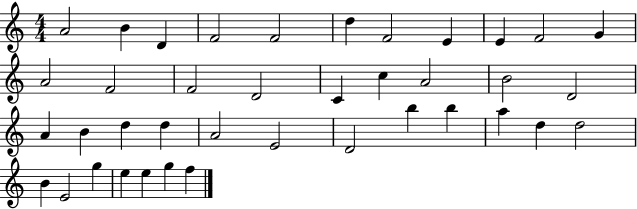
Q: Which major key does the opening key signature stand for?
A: C major